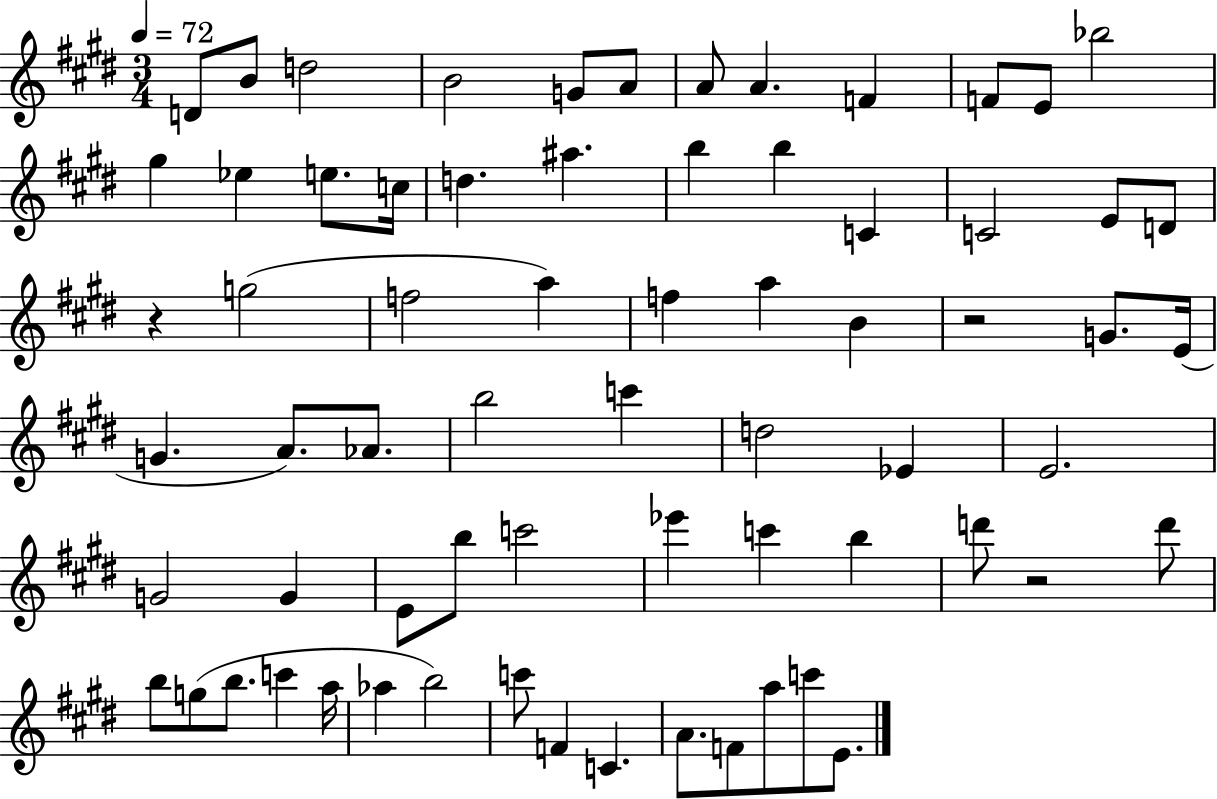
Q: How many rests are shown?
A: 3